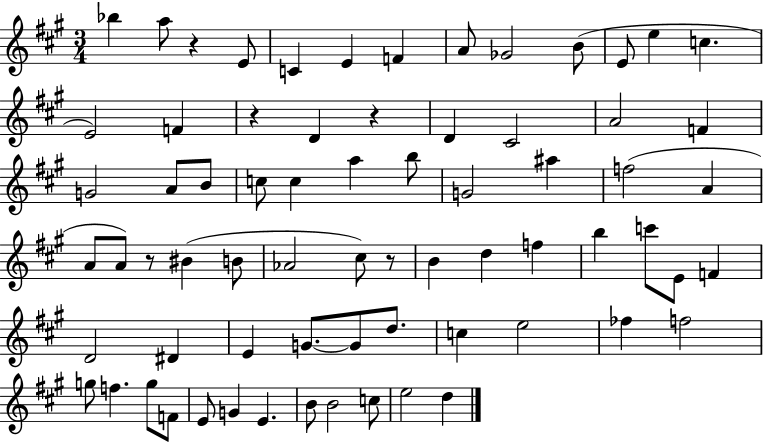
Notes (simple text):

Bb5/q A5/e R/q E4/e C4/q E4/q F4/q A4/e Gb4/h B4/e E4/e E5/q C5/q. E4/h F4/q R/q D4/q R/q D4/q C#4/h A4/h F4/q G4/h A4/e B4/e C5/e C5/q A5/q B5/e G4/h A#5/q F5/h A4/q A4/e A4/e R/e B#4/q B4/e Ab4/h C#5/e R/e B4/q D5/q F5/q B5/q C6/e E4/e F4/q D4/h D#4/q E4/q G4/e. G4/e D5/e. C5/q E5/h Fb5/q F5/h G5/e F5/q. G5/e F4/e E4/e G4/q E4/q. B4/e B4/h C5/e E5/h D5/q